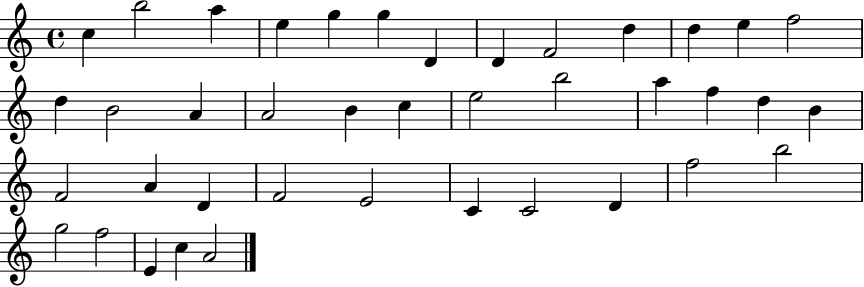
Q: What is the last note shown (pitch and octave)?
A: A4